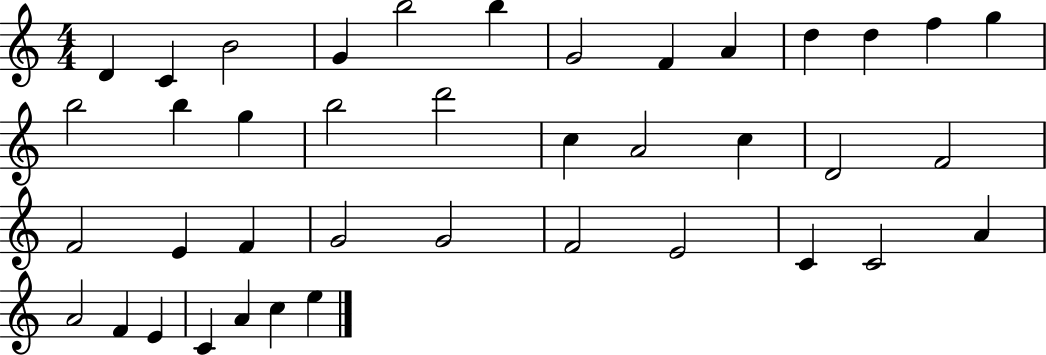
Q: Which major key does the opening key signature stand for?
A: C major